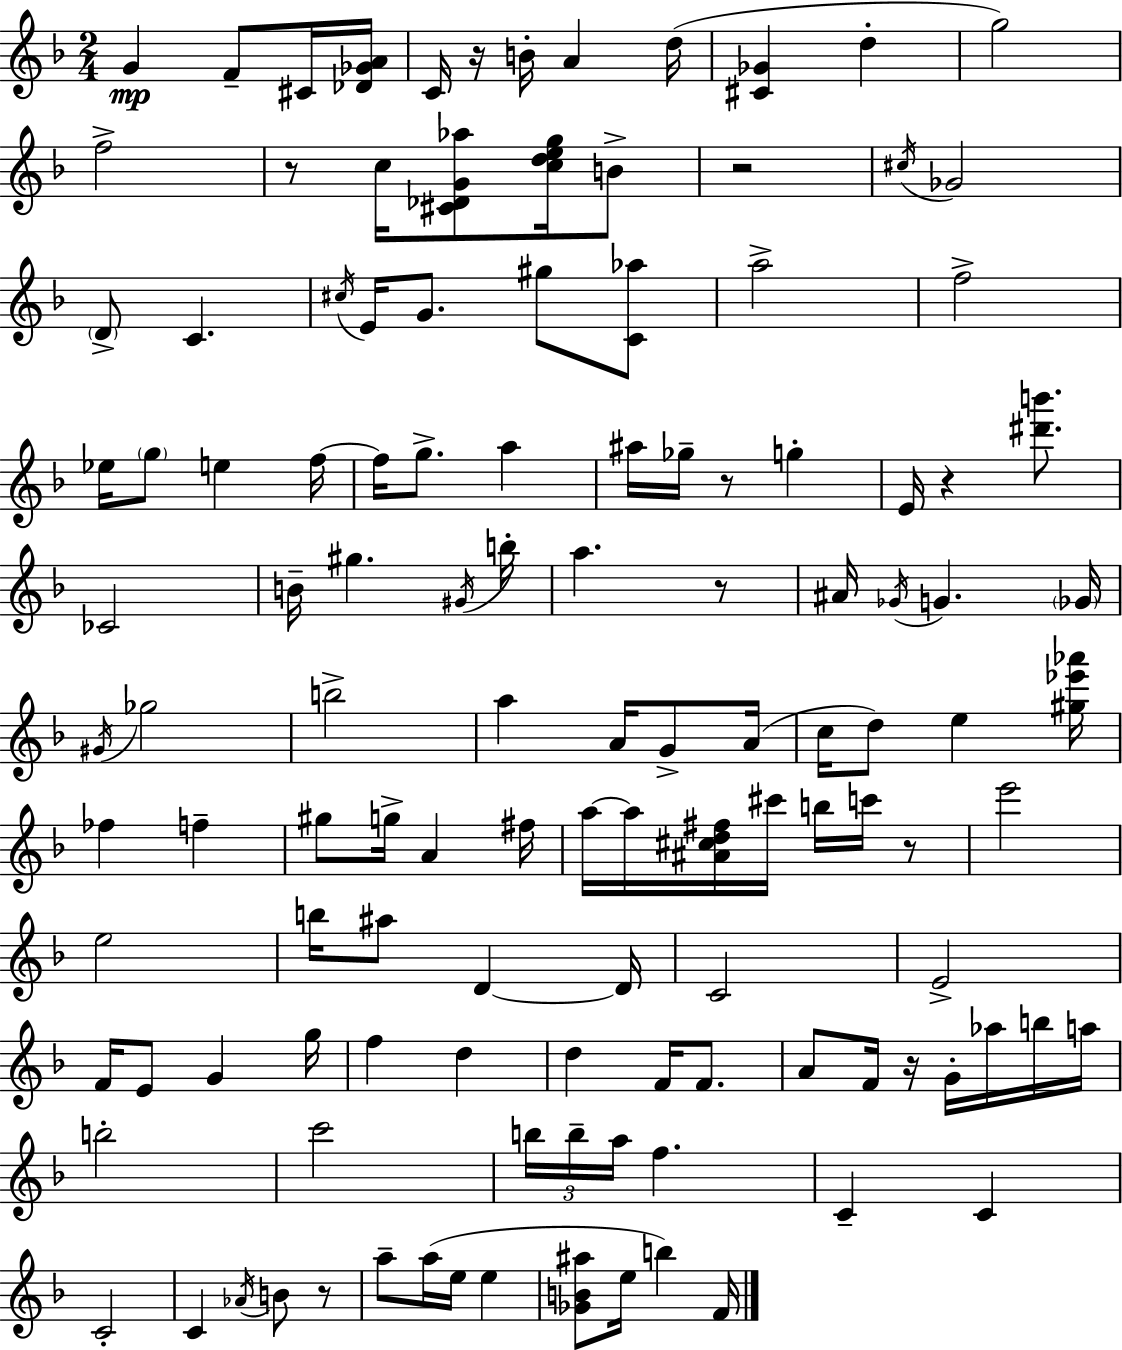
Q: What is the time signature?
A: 2/4